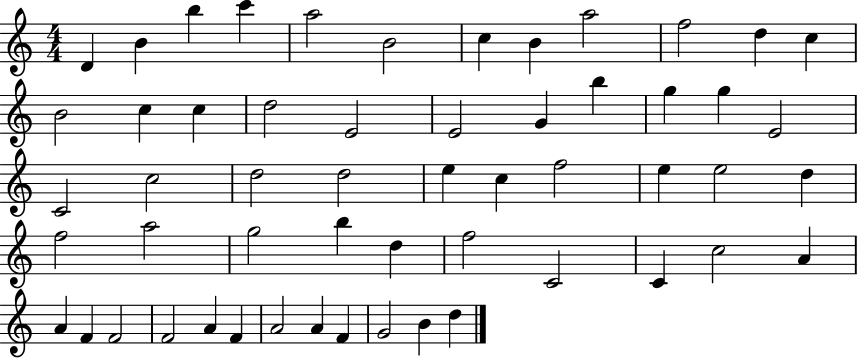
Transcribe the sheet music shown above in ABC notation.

X:1
T:
M:4/4
L:1/8
K:C
D2 B2 b2 c'2 | a4 B4 | c2 B2 a4 | f4 d2 c2 |
B4 c2 c2 | d4 E4 | E4 G2 b2 | g2 g2 E4 |
C4 c4 | d4 d4 | e2 c2 f4 | e2 e4 d2 |
f4 a4 | g4 b2 d2 | f4 C4 | C2 c4 A2 |
A2 F2 F4 | F4 A2 F2 | A4 A2 F2 | G4 B2 d2 |]